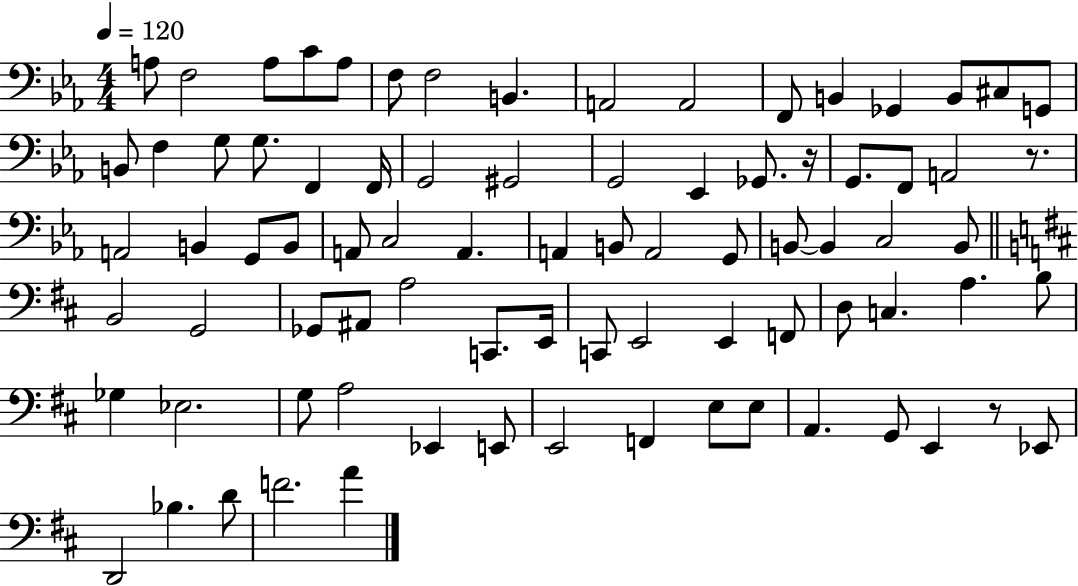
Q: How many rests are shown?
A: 3